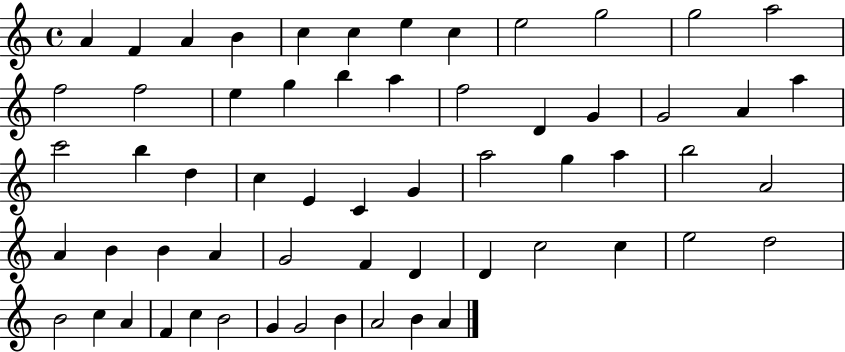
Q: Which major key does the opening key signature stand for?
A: C major